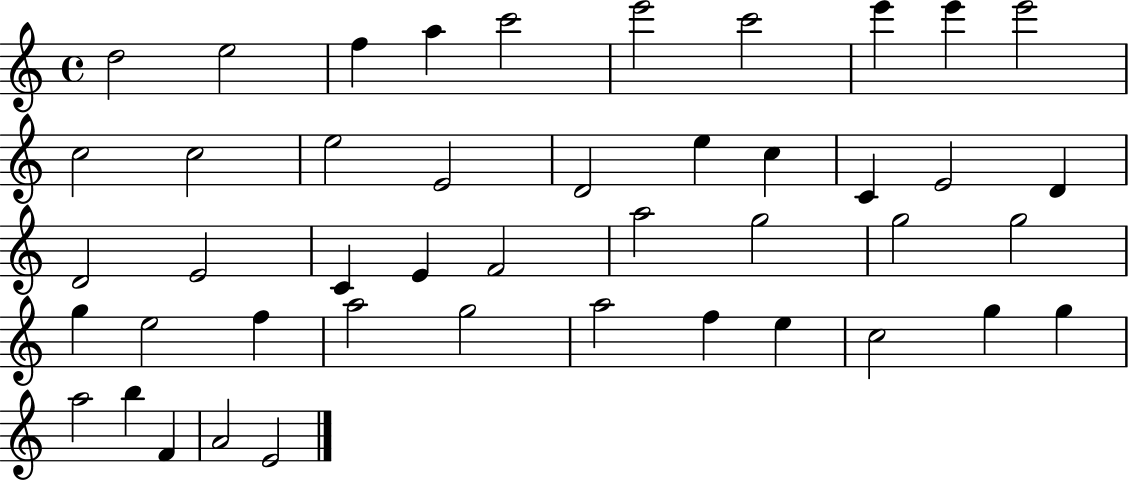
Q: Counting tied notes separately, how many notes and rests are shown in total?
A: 45